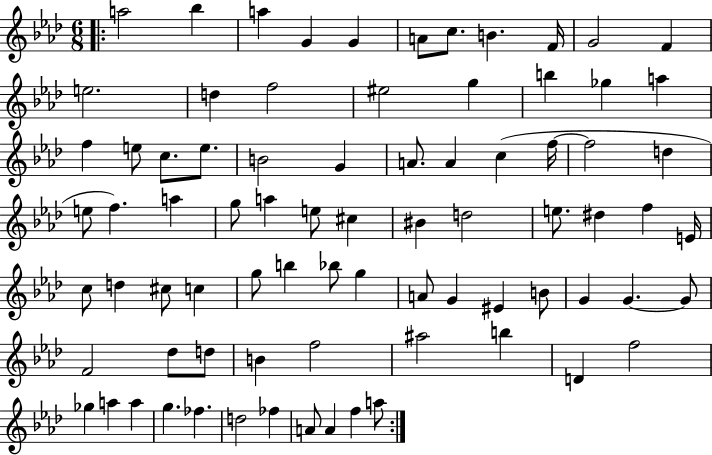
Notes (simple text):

A5/h Bb5/q A5/q G4/q G4/q A4/e C5/e. B4/q. F4/s G4/h F4/q E5/h. D5/q F5/h E#5/h G5/q B5/q Gb5/q A5/q F5/q E5/e C5/e. E5/e. B4/h G4/q A4/e. A4/q C5/q F5/s F5/h D5/q E5/e F5/q. A5/q G5/e A5/q E5/e C#5/q B#4/q D5/h E5/e. D#5/q F5/q E4/s C5/e D5/q C#5/e C5/q G5/e B5/q Bb5/e G5/q A4/e G4/q E#4/q B4/e G4/q G4/q. G4/e F4/h Db5/e D5/e B4/q F5/h A#5/h B5/q D4/q F5/h Gb5/q A5/q A5/q G5/q. Fb5/q. D5/h Fb5/q A4/e A4/q F5/q A5/e